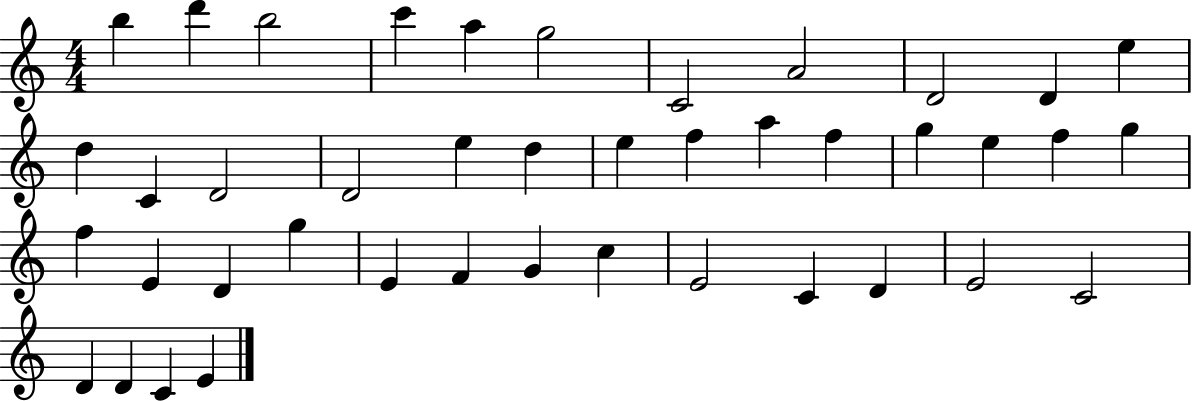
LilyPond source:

{
  \clef treble
  \numericTimeSignature
  \time 4/4
  \key c \major
  b''4 d'''4 b''2 | c'''4 a''4 g''2 | c'2 a'2 | d'2 d'4 e''4 | \break d''4 c'4 d'2 | d'2 e''4 d''4 | e''4 f''4 a''4 f''4 | g''4 e''4 f''4 g''4 | \break f''4 e'4 d'4 g''4 | e'4 f'4 g'4 c''4 | e'2 c'4 d'4 | e'2 c'2 | \break d'4 d'4 c'4 e'4 | \bar "|."
}